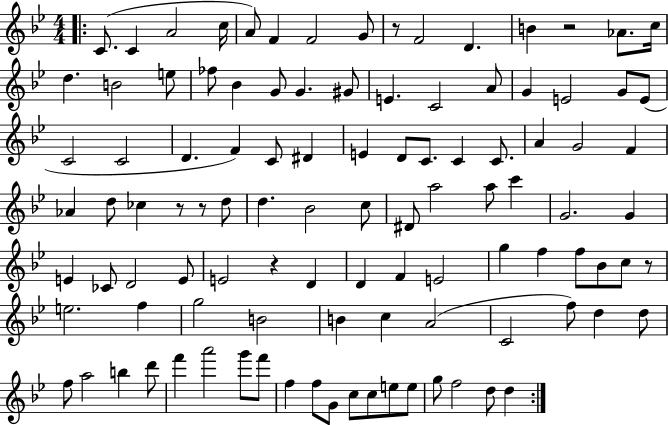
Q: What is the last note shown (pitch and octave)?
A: D5